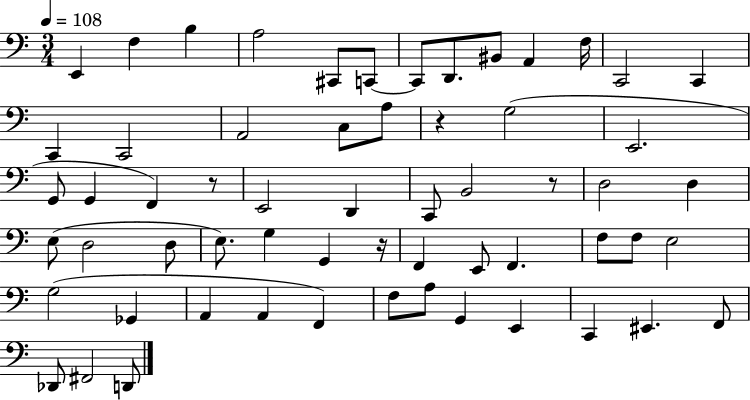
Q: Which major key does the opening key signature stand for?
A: C major